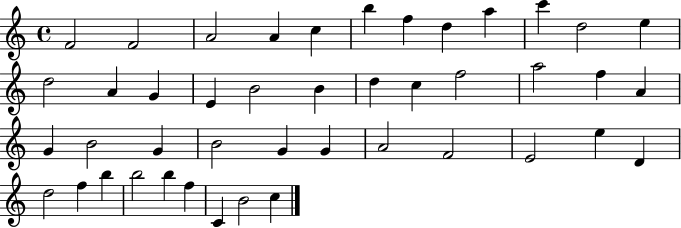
X:1
T:
M:C
L:1/8
K:C
F4 F4 | A4 A2 c2 | b2 f2 d2 a2 | c'2 d4 e2 |
d4 A2 G2 | E2 B4 B2 | d2 c2 f4 | a4 f2 A2 |
G2 B4 G2 | B4 G2 G2 | A4 F4 | E4 e2 D2 |
d4 f2 b2 | b4 b2 f2 | C2 B4 c2 |]